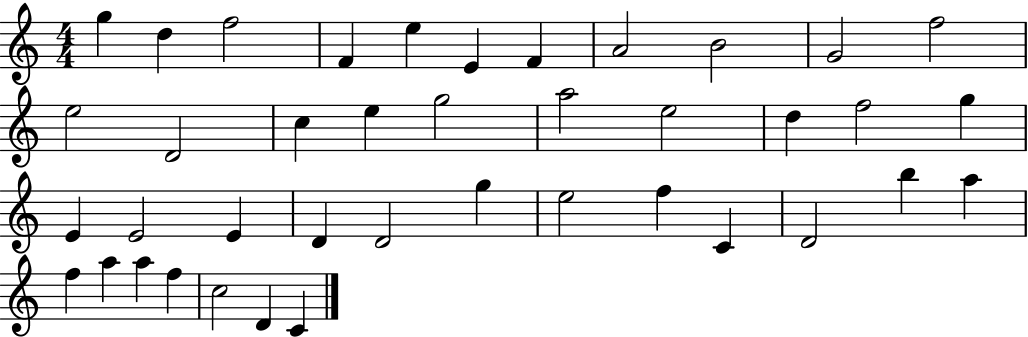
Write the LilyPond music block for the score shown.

{
  \clef treble
  \numericTimeSignature
  \time 4/4
  \key c \major
  g''4 d''4 f''2 | f'4 e''4 e'4 f'4 | a'2 b'2 | g'2 f''2 | \break e''2 d'2 | c''4 e''4 g''2 | a''2 e''2 | d''4 f''2 g''4 | \break e'4 e'2 e'4 | d'4 d'2 g''4 | e''2 f''4 c'4 | d'2 b''4 a''4 | \break f''4 a''4 a''4 f''4 | c''2 d'4 c'4 | \bar "|."
}